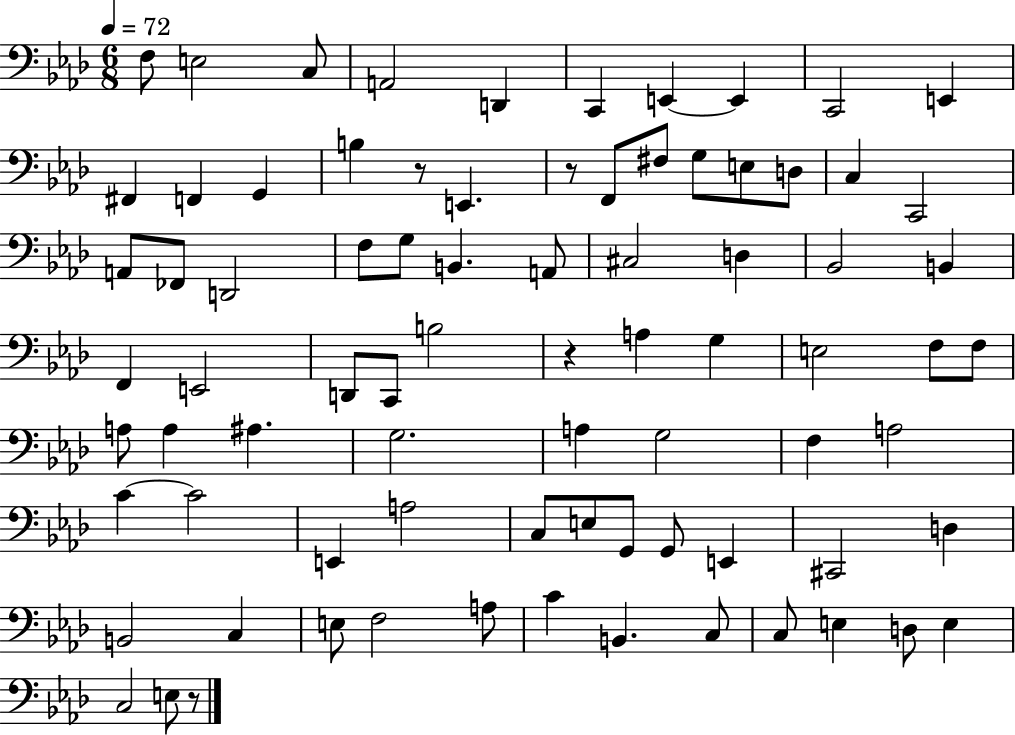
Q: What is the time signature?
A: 6/8